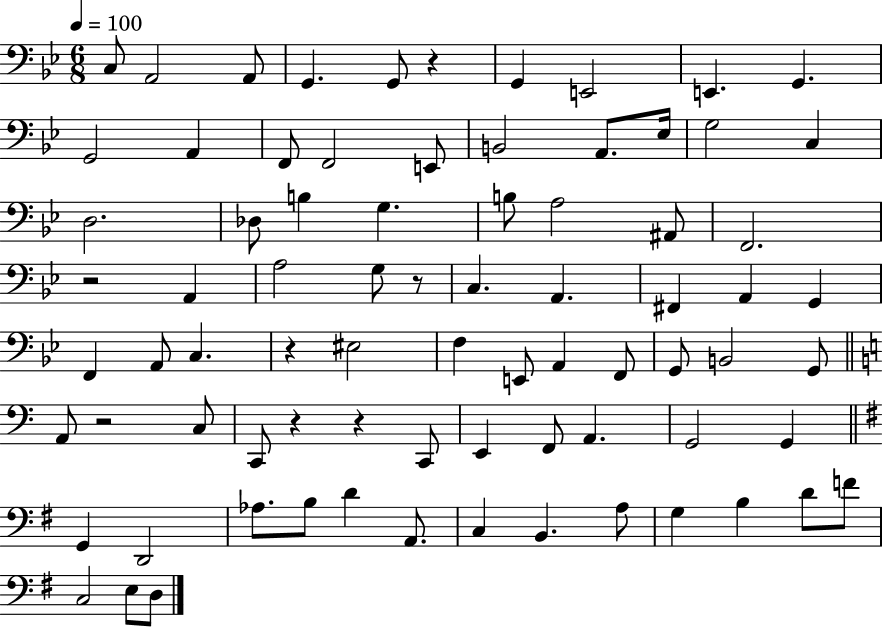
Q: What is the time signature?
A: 6/8